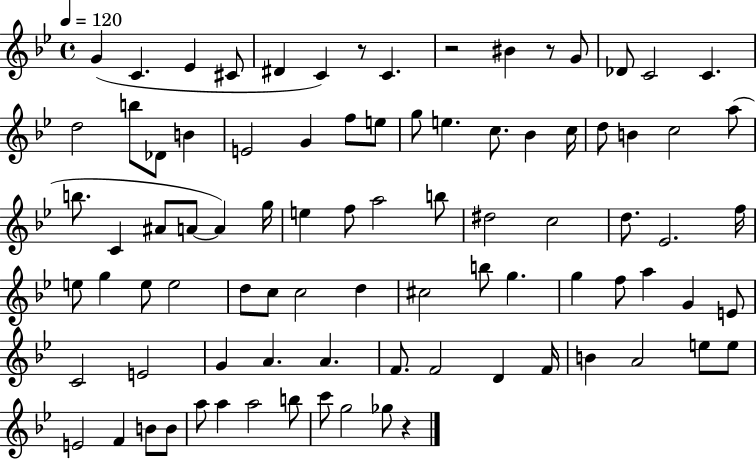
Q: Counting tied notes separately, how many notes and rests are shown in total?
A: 88